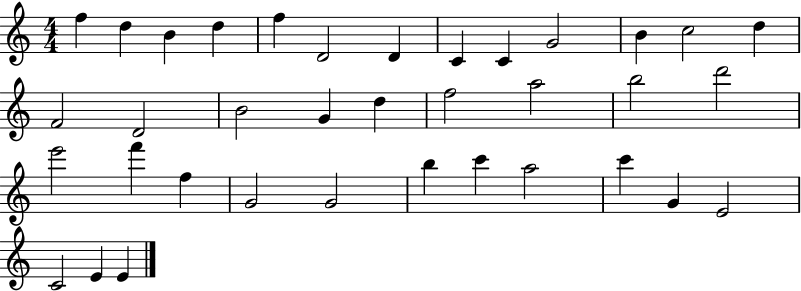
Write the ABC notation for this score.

X:1
T:
M:4/4
L:1/8
K:C
f2 d2 B2 d2 | f2 D4 D2 | C2 C2 G4 | B2 c4 d2 |
F4 D4 | B4 G2 d2 | f4 a4 | b4 d'4 |
e'4 f'2 f2 | G4 G4 | b2 c'2 a4 | c'2 G2 E4 |
C4 E2 E2 |]